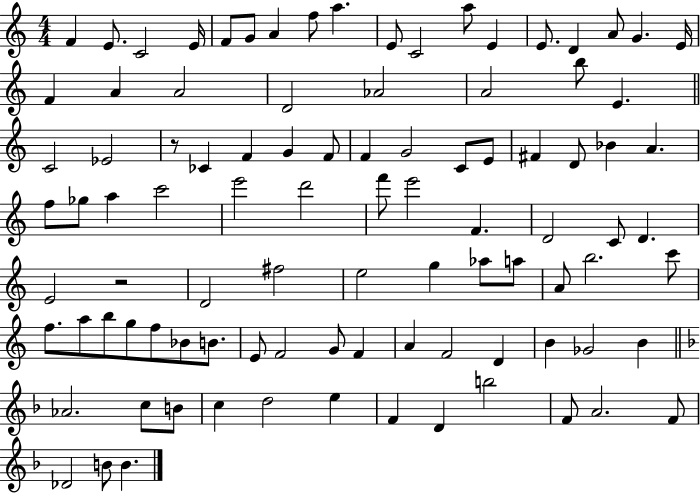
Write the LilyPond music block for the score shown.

{
  \clef treble
  \numericTimeSignature
  \time 4/4
  \key c \major
  f'4 e'8. c'2 e'16 | f'8 g'8 a'4 f''8 a''4. | e'8 c'2 a''8 e'4 | e'8. d'4 a'8 g'4. e'16 | \break f'4 a'4 a'2 | d'2 aes'2 | a'2 b''8 e'4. | \bar "||" \break \key a \minor c'2 ees'2 | r8 ces'4 f'4 g'4 f'8 | f'4 g'2 c'8 e'8 | fis'4 d'8 bes'4 a'4. | \break f''8 ges''8 a''4 c'''2 | e'''2 d'''2 | f'''8 e'''2 f'4. | d'2 c'8 d'4. | \break e'2 r2 | d'2 fis''2 | e''2 g''4 aes''8 a''8 | a'8 b''2. c'''8 | \break f''8. a''8 b''8 g''8 f''8 bes'8 b'8. | e'8 f'2 g'8 f'4 | a'4 f'2 d'4 | b'4 ges'2 b'4 | \break \bar "||" \break \key f \major aes'2. c''8 b'8 | c''4 d''2 e''4 | f'4 d'4 b''2 | f'8 a'2. f'8 | \break des'2 b'8 b'4. | \bar "|."
}